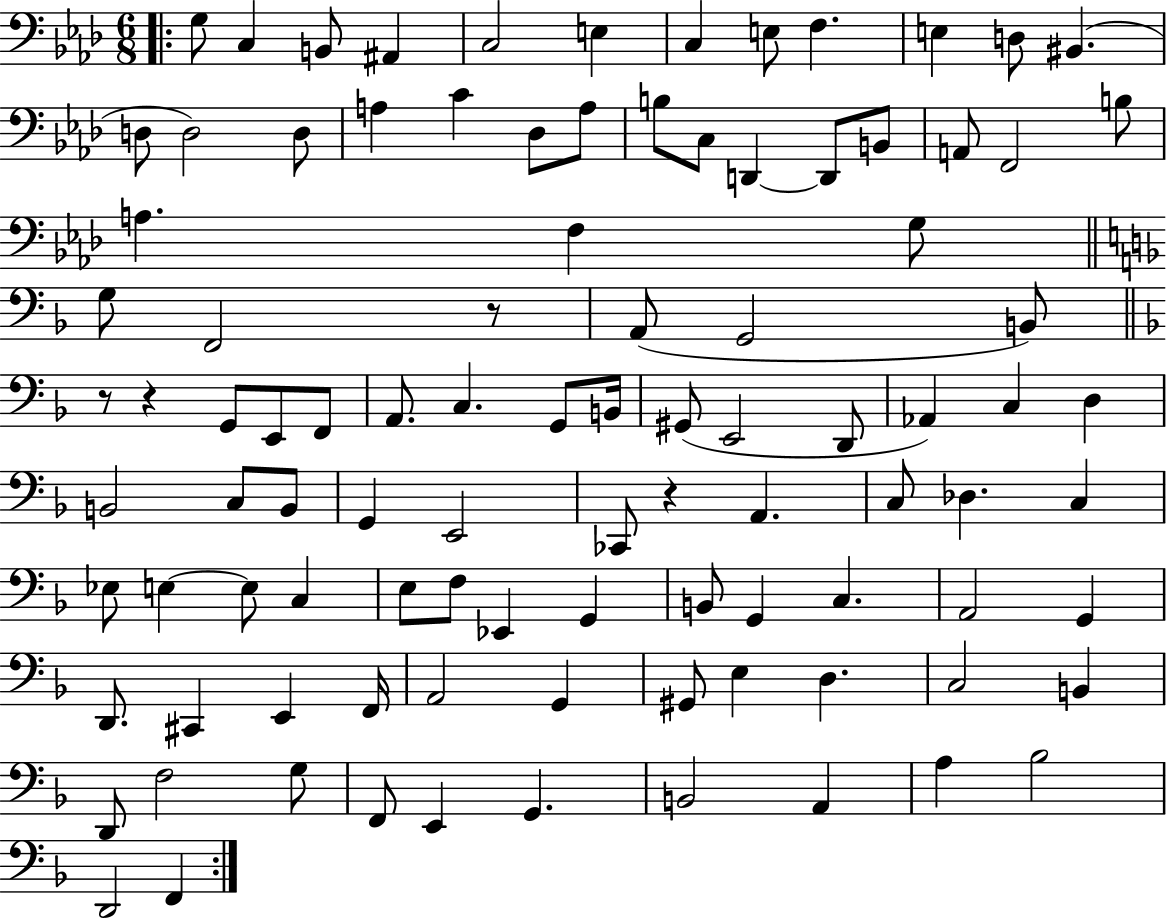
{
  \clef bass
  \numericTimeSignature
  \time 6/8
  \key aes \major
  \repeat volta 2 { \bar ".|:" g8 c4 b,8 ais,4 | c2 e4 | c4 e8 f4. | e4 d8 bis,4.( | \break d8 d2) d8 | a4 c'4 des8 a8 | b8 c8 d,4~ d,8 b,8 | a,8 f,2 b8 | \break a4. f4 g8 | \bar "||" \break \key d \minor g8 f,2 r8 | a,8( g,2 b,8) | \bar "||" \break \key f \major r8 r4 g,8 e,8 f,8 | a,8. c4. g,8 b,16 | gis,8( e,2 d,8 | aes,4) c4 d4 | \break b,2 c8 b,8 | g,4 e,2 | ces,8 r4 a,4. | c8 des4. c4 | \break ees8 e4~ e8 c4 | e8 f8 ees,4 g,4 | b,8 g,4 c4. | a,2 g,4 | \break d,8. cis,4 e,4 f,16 | a,2 g,4 | gis,8 e4 d4. | c2 b,4 | \break d,8 f2 g8 | f,8 e,4 g,4. | b,2 a,4 | a4 bes2 | \break d,2 f,4 | }
}